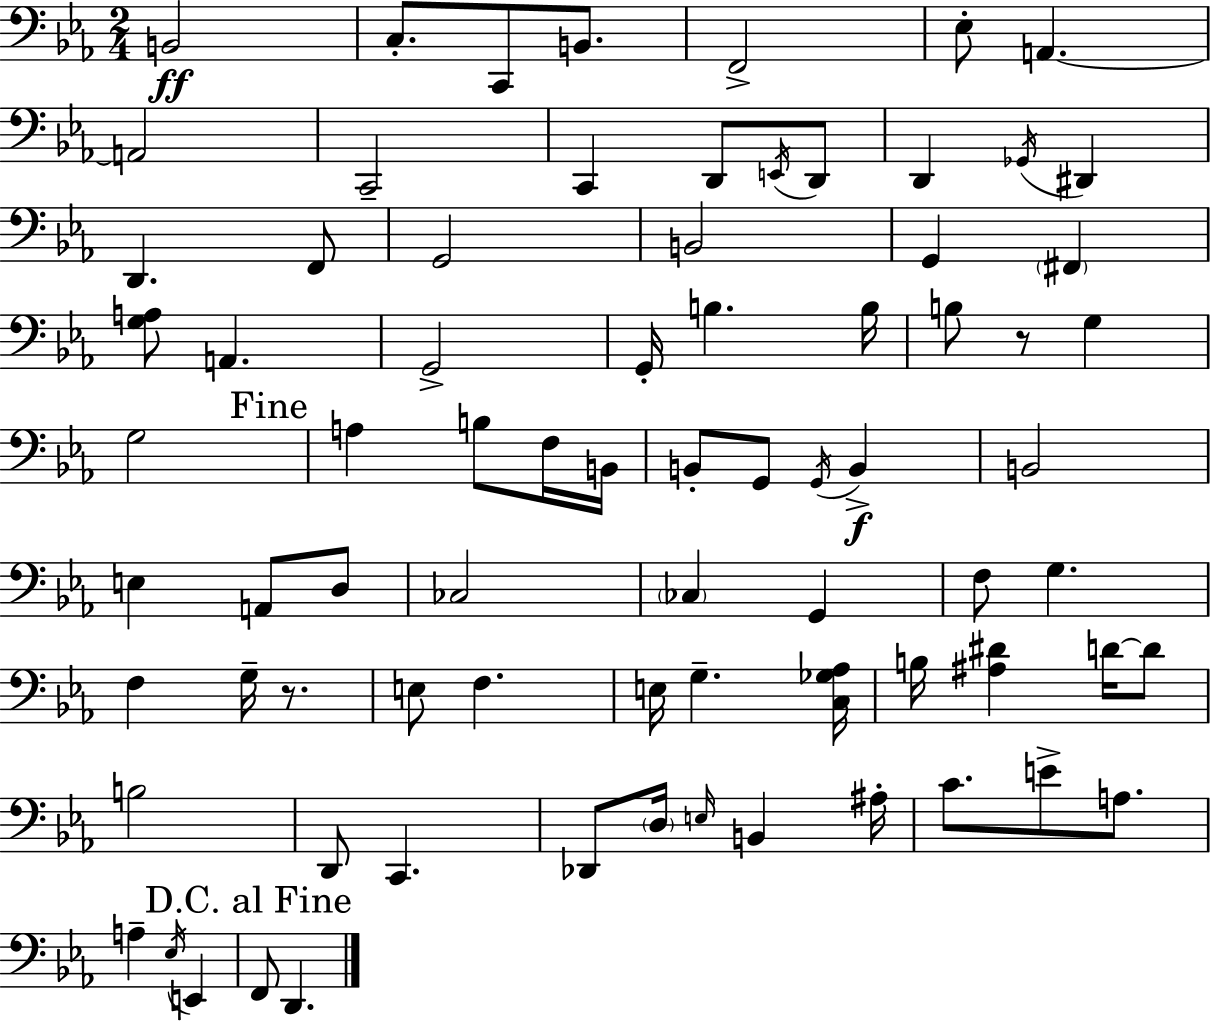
X:1
T:
M:2/4
L:1/8
K:Eb clef=bass
!ff!=B,,4 | .C,3/2 C,, =B,,3/2 | !accent!F,,4 | .E, =A,,3- |
=A,,4 | !tenuto!C,,4 | C,,2 D,, {/=E,,/2} D,, | D,,2 {/_G,,/2} ^D,,2 |
D,,3 F,, | G,,4 | =B,,4 | G,,2 ^F,,2 |
[G,=A,] =A,,3 | !accent!G,,4 | .G,,/2 =B,3 =B,/2 | =B, z G,2 |
G,4 "^Fine"| =A,2 =B, F,/2 =B,,/2 | .=B,, G,, {/G,,/2} !f!!accent!=B,,2 | =B,,4 |
=E,2 =A,, D, | _C,4 | _C,2 G,,2 | F, G,3 |
F,2 !tenuto!G,/2 z3/2 | =E, F,3 | =E,/2 !tenuto!G,3 [C,_G,A,]/2 | =B,/2 [^A,^D]2 =D/2- =D |
=B,4 | D,, C,,3 | _D,, =D,/2 {=E,/2} =B,,2 .^A,/2 | C3/2 !accent!=E =A,3/2 |
!tenuto!=A,2 {/E,/2} =E,,2 | F,, D,,3 "^D.C. al Fine"|]